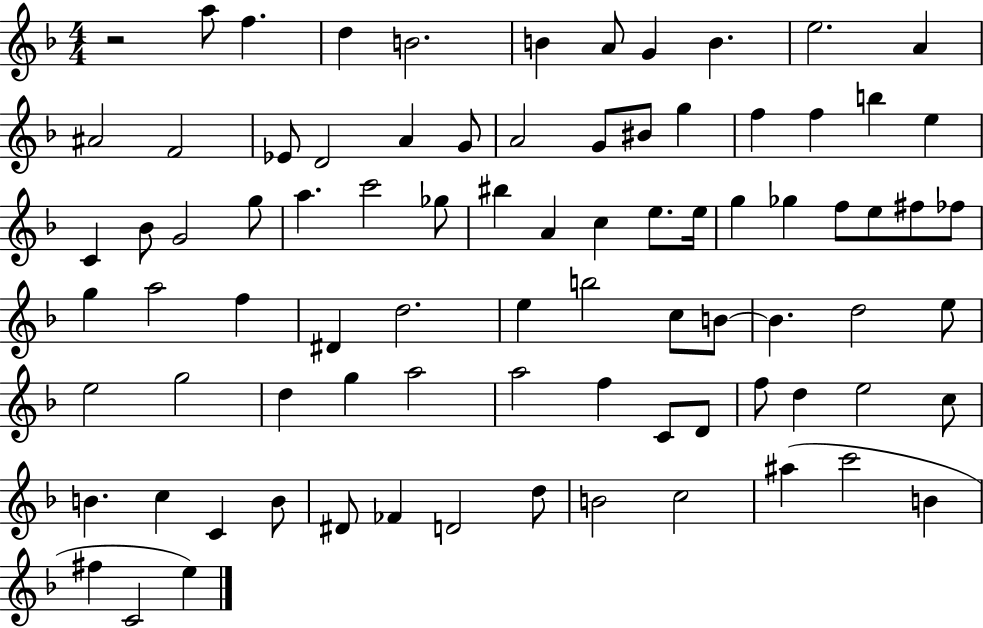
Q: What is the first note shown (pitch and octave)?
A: A5